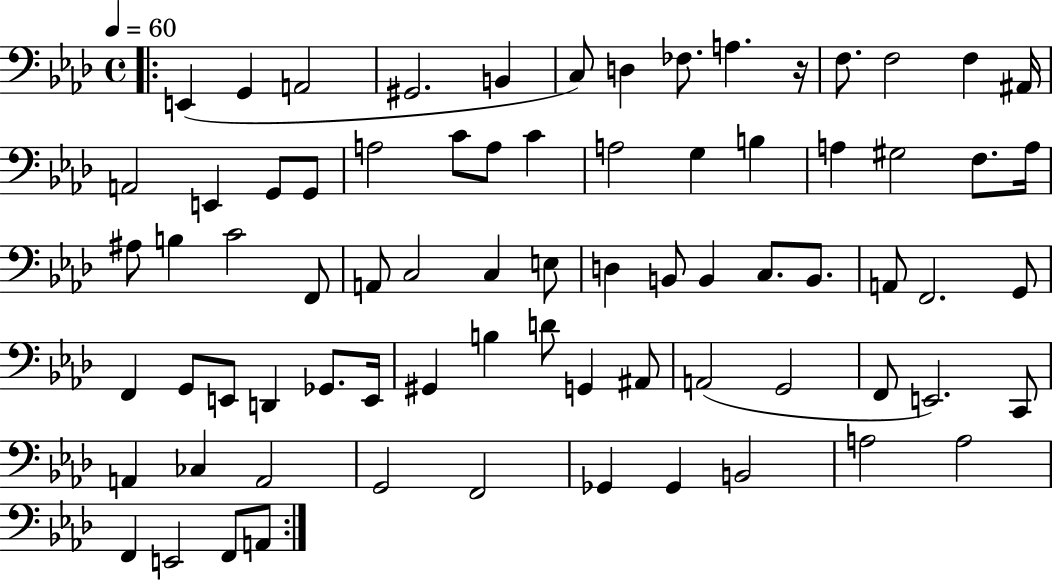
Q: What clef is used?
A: bass